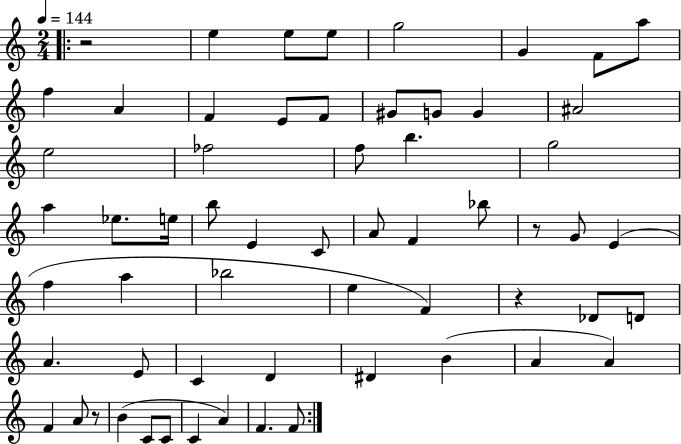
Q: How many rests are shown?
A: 4